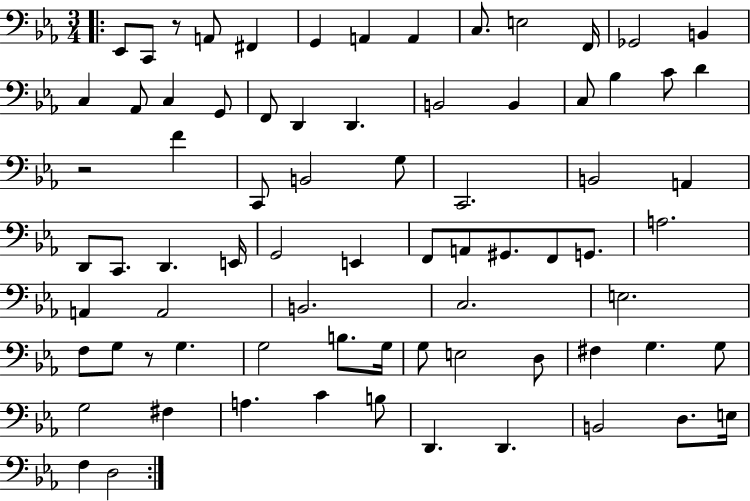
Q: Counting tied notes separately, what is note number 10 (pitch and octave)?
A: F2